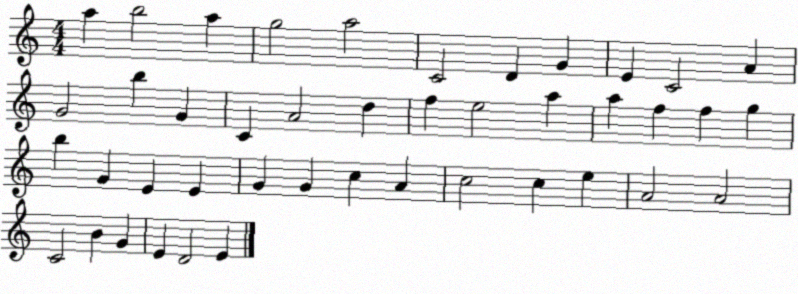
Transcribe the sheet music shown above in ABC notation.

X:1
T:
M:4/4
L:1/8
K:C
a2 b4 a2 | g4 a4 | C4 D2 G2 | E2 C4 A2 |
G4 b2 G2 | C2 A4 d2 | f2 e4 a2 | a2 f2 f2 g2 |
b2 G2 E2 E2 | G2 G2 c2 A2 | c4 c2 e2 | A4 A4 |
C4 B2 G2 | E2 D4 E2 |]